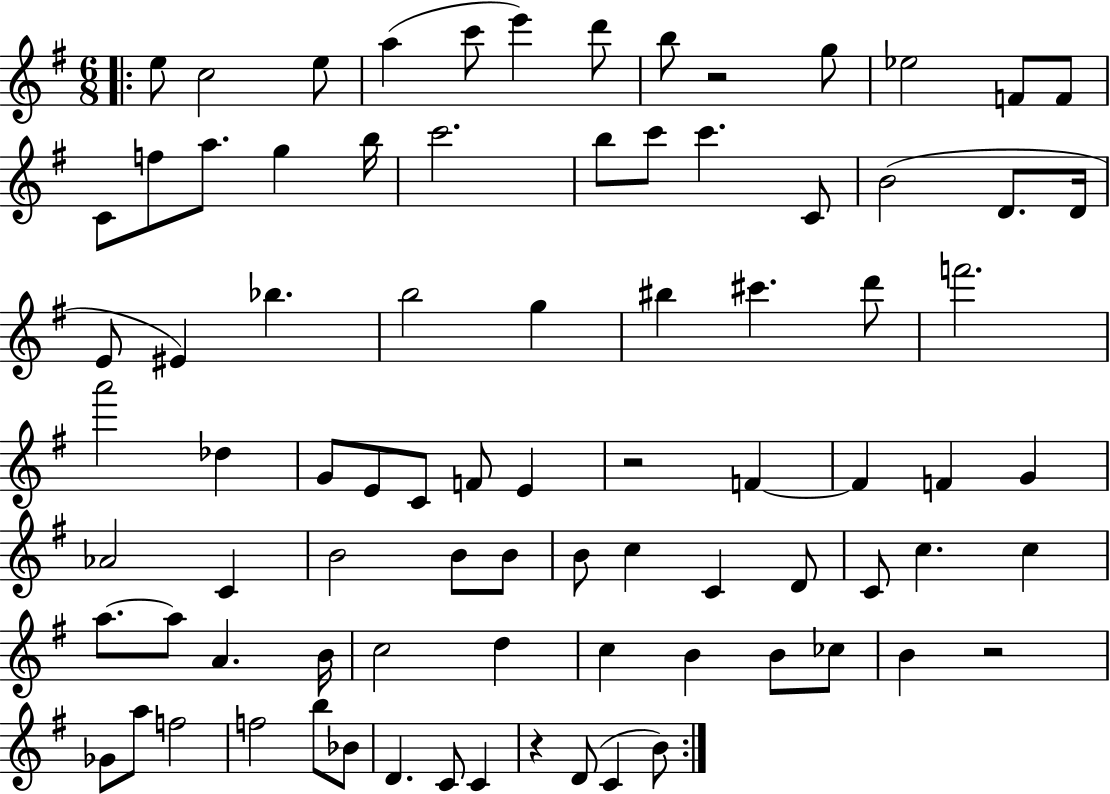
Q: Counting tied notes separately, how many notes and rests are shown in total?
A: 84